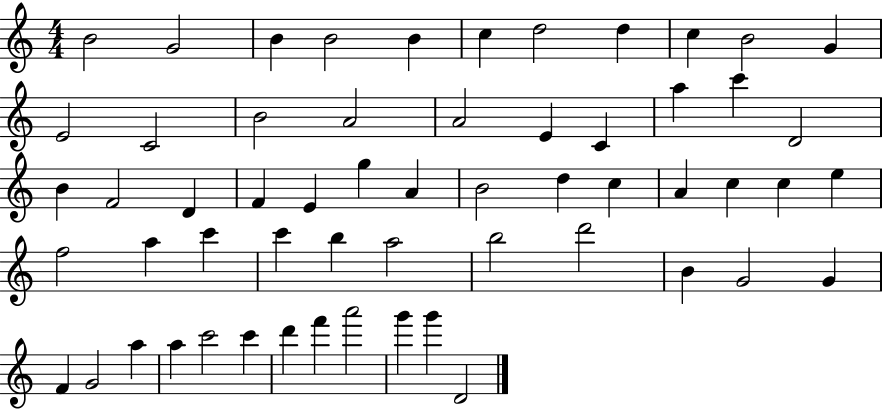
{
  \clef treble
  \numericTimeSignature
  \time 4/4
  \key c \major
  b'2 g'2 | b'4 b'2 b'4 | c''4 d''2 d''4 | c''4 b'2 g'4 | \break e'2 c'2 | b'2 a'2 | a'2 e'4 c'4 | a''4 c'''4 d'2 | \break b'4 f'2 d'4 | f'4 e'4 g''4 a'4 | b'2 d''4 c''4 | a'4 c''4 c''4 e''4 | \break f''2 a''4 c'''4 | c'''4 b''4 a''2 | b''2 d'''2 | b'4 g'2 g'4 | \break f'4 g'2 a''4 | a''4 c'''2 c'''4 | d'''4 f'''4 a'''2 | g'''4 g'''4 d'2 | \break \bar "|."
}